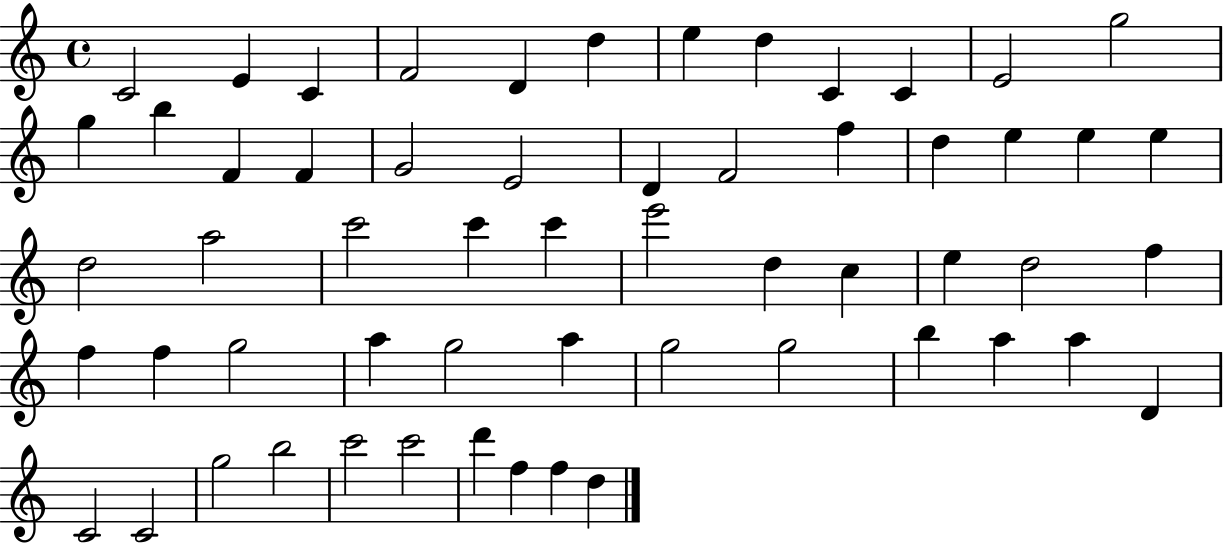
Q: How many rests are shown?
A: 0